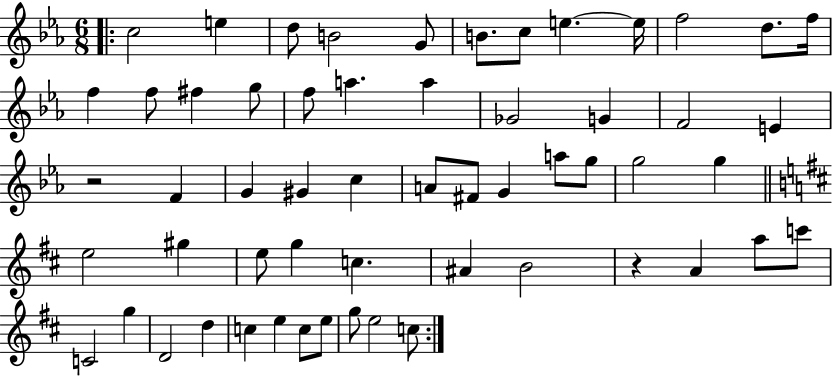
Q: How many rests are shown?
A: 2